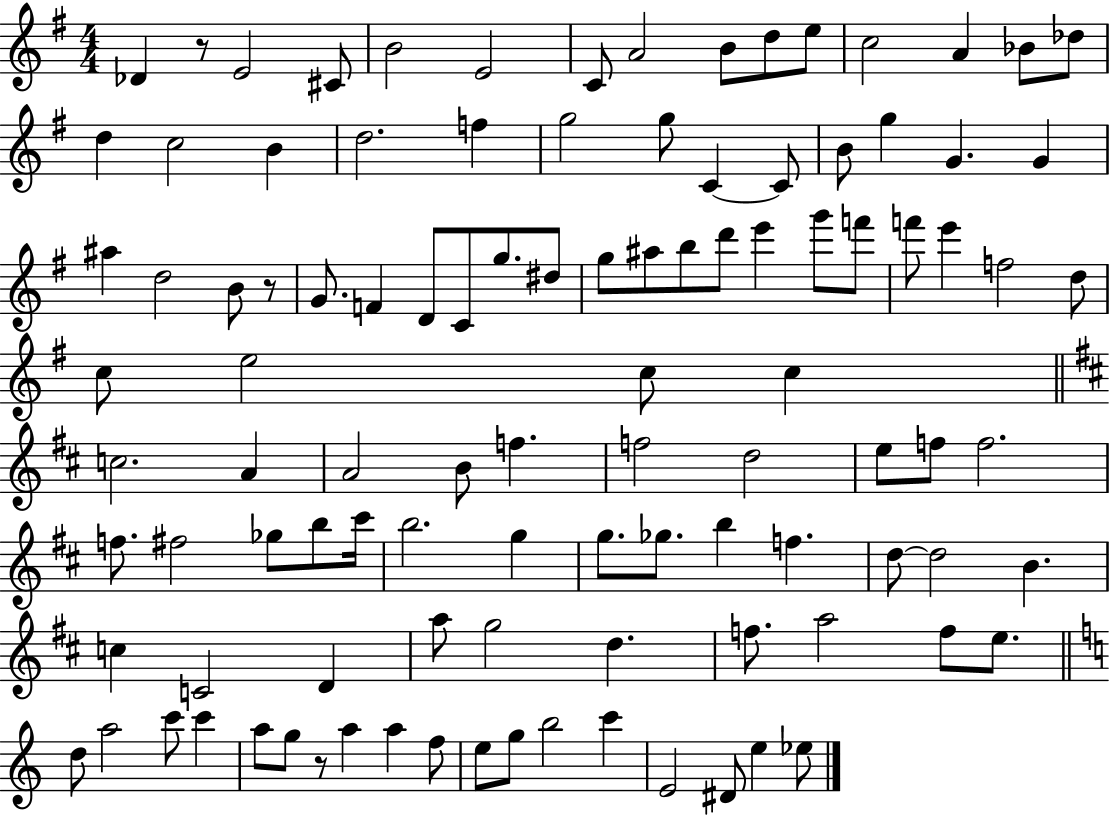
X:1
T:
M:4/4
L:1/8
K:G
_D2 z E4 ^C | B4 E4 | C A4 B d e | c4 A2 _B _d |
d2 c4 B2 | d6 =f2 | g4 g C2- C | B g2 G3 G2 |
^a2 d4 B z | G3/2 =F2 D C g3/2 ^d | g ^a b d' e'2 g' =f' | =f' e'2 =f4 d |
c e4 c c2 ||
K:Bm
=c6 A2 | A4 B =f3 | =f4 d4 | e =f =f6 |
=f3/2 ^f4 _g b c'/2 | b6 g2 | g3/2 _g3/2 b2 =f3 | d- d4 B3 |
=c2 =C4 D2 | a g4 d3 | =f3/2 a4 =f e3/2 ||
K:C
d a4 c' c'2 | a g z a2 a2 f | e g b4 c'2 | E4 ^D e2 _e |]